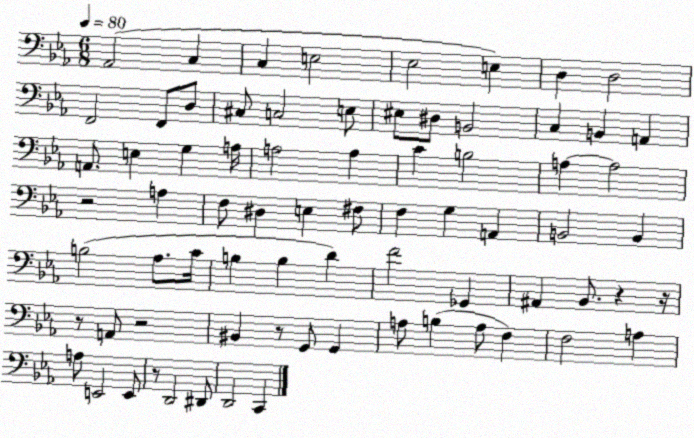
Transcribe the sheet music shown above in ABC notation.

X:1
T:
M:6/8
L:1/8
Q:1/4=80
K:Eb clef=bass
(A,,4 C,2 | C,2 =E,4 | E,4 =E,2) | D,2 D,4 |
F,,4 F,, D, | ^C, =C,4 =E, | ^E, ^D, =B,,4 | C,2 =B,,2 =A,,2 |
=A,,3/2 =E,2 G,2 =A,/2 | =A,4 =A,2 | C2 =B,4 | =A,2- =A,4 |
z4 =A,2 | F, ^D,2 =E,2 ^F, | F,2 G,2 =A,,2 | =B,,4 =B,,2 |
(=B,4 A,3/2 C/2 | =B,2 =B,2 D2) | F4 _G,,2 | ^A,,2 B,,3/2 z2 z/2 |
z =A,, z4 | ^B,,2 z G,, G,,2 | =A, (=B,2 =A, F,2) | F,4 =A,2 |
=A, =E,,4 =E,, | z D,,4 ^D,, | D,,4 C,,2 |]